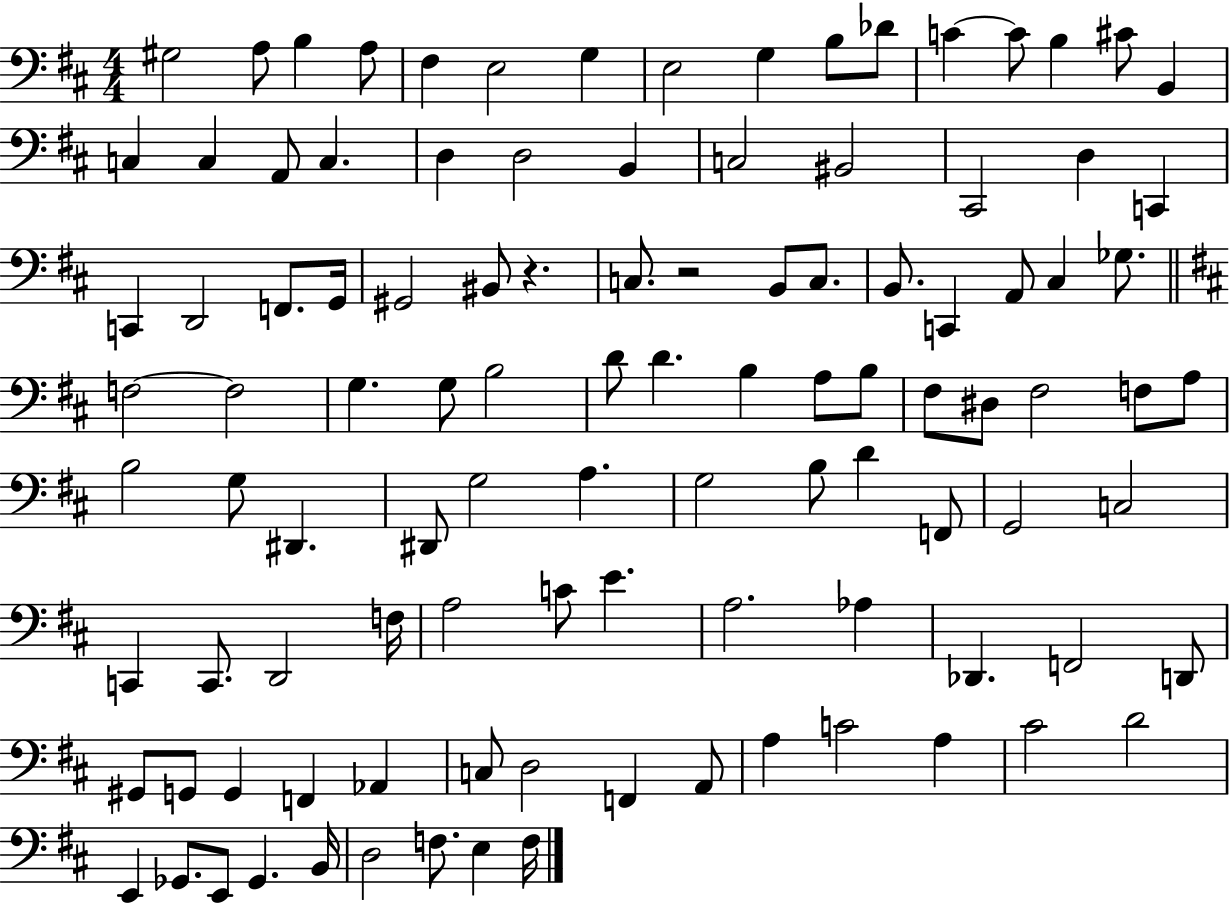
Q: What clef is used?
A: bass